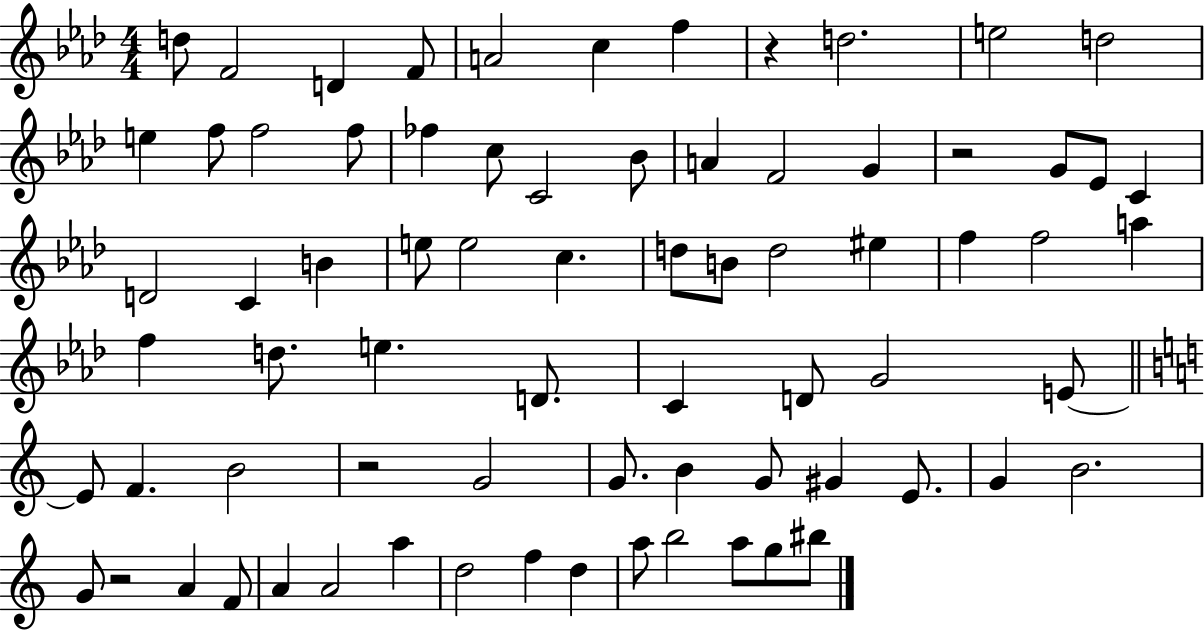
X:1
T:
M:4/4
L:1/8
K:Ab
=d F4 =D2 F | =A4 c2 f2 | z2 =d6 | =e4 =d4 |
=e2 f f4 f | _f2 c C4 B | =A2 F4 G2 | z4 G E C2 |
=D4 C2 =B2 | =e =e4 c3 | =d =B =d4 ^e2 | f2 f4 =a2 |
f2 =d3/2 =e3 =D3/2 | C2 =D G4 =E- ||
K:C
E F3 B4 | z4 G4 | G3/2 B2 G ^G2 E3/2 | G2 B6 |
G z4 A2 F | A2 A4 a2 | d4 f2 d2 | a b4 a g ^b |]